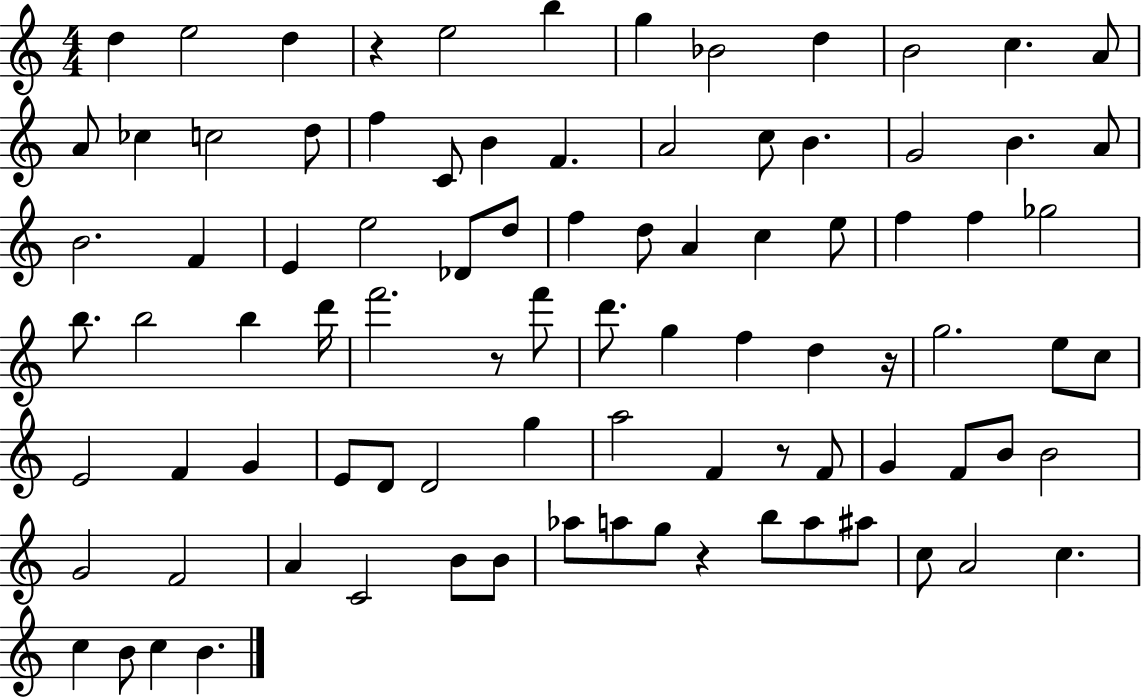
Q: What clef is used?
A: treble